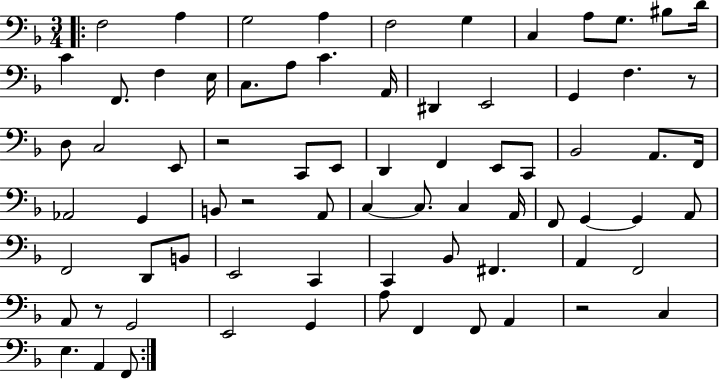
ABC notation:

X:1
T:
M:3/4
L:1/8
K:F clef=bass
|: F,4 A,2 | G,4 A,2 | F,4 G,2 | C,2 A, G,3/2 ^B, D/2 |
C2 F,,3/2 F,2 E,/2 | C,3/2 A, C3 A,,/2 | ^D,,2 E,,4 | G,,2 F,3 z |
D, C,4 E,, | z4 C,, E,, | D,,2 F,,2 E,, C,, | B,,4 A,,3/2 F,,/2 |
_A,,4 G,,2 | =B,, z4 A,, | C,2- C,3/2 C,2 A,,/2 | F,, G,,2- G,,2 A,, |
F,,4 D,, =B,, | E,,4 C,,2 | C,,2 B,, ^F,,3 | A,,2 F,,4 |
A,, z G,,4 | E,,4 G,,2 | A, F,,2 F,, A,,2 | z4 C,2 |
E,3 A,,2 F,, :|